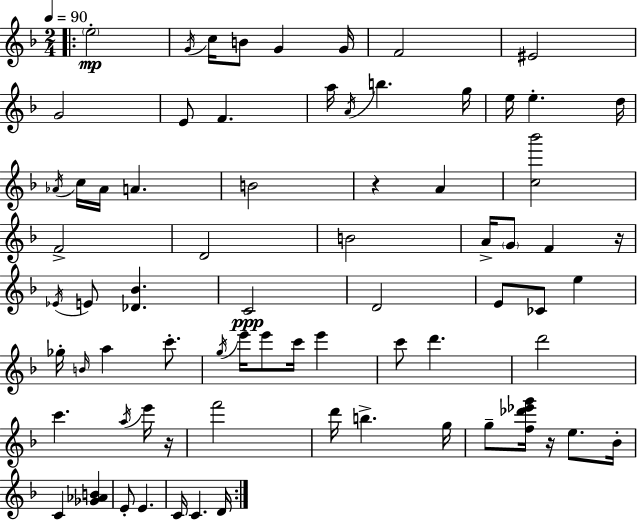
{
  \clef treble
  \numericTimeSignature
  \time 2/4
  \key f \major
  \tempo 4 = 90
  \repeat volta 2 { \bar ".|:" \parenthesize e''2-.\mp | \acciaccatura { g'16 } c''16 b'8 g'4 g'16 | f'2 | eis'2 | \break g'2 | e'8 f'4. | a''16 \acciaccatura { a'16 } b''4. g''16 | e''16 e''4.-. d''16 | \break \acciaccatura { aes'16 } c''16 aes'16 a'4. | b'2 | r4 a'4 | <c'' bes'''>2 | \break f'2-> | d'2 | b'2 | a'16-> \parenthesize g'8 f'4 r16 | \break \acciaccatura { ees'16 } e'8 <des' bes'>4. | c'2\ppp | d'2 | e'8 ces'8 e''4 | \break ges''16-. \grace { b'16 } a''4 c'''8.-. | \acciaccatura { g''16 } e'''16 e'''8 c'''16 e'''4 | c'''8 d'''4. | d'''2 | \break c'''4. \acciaccatura { a''16 } e'''16 r16 | f'''2 | d'''16 b''4.-> g''16 | g''8-- <f'' des''' ees''' g'''>16 r16 e''8. bes'16-. | \break c'4 <ges' aes' b'>4 | e'8-. e'4. | c'16 c'4. d'16 | }
}